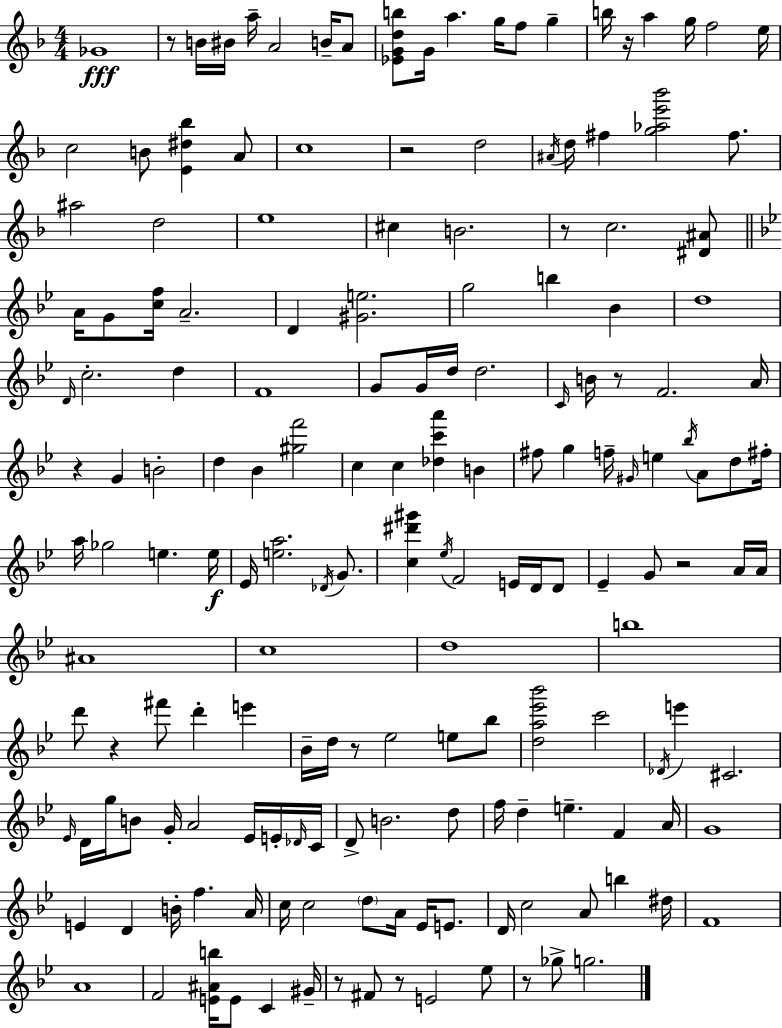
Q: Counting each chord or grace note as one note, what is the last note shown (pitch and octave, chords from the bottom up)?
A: G5